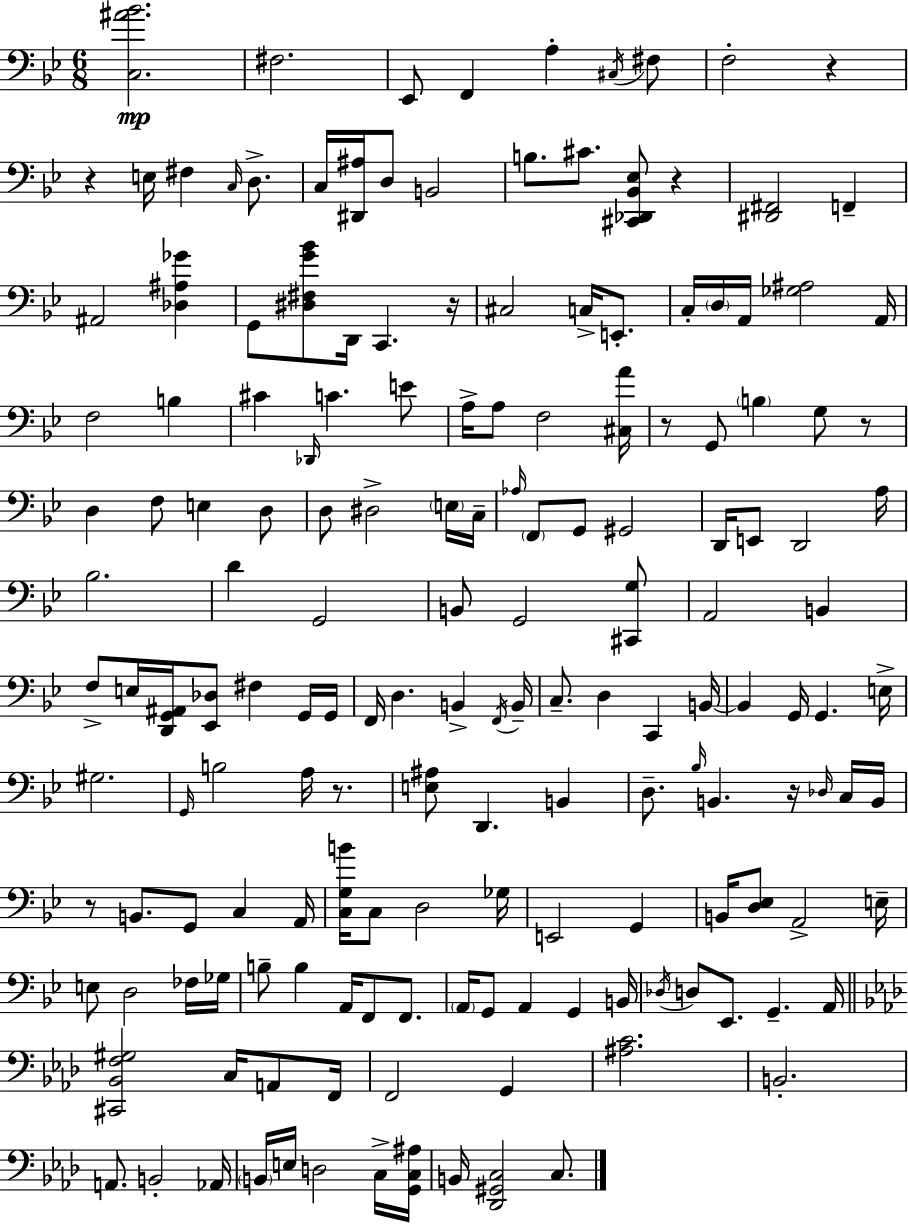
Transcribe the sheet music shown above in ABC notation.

X:1
T:
M:6/8
L:1/8
K:Gm clef=bass
!mp![C,^AB]6 | ^F,6 | E,, F,,2 .A,2 {/^C,/2} ^F, | .F,4 z2 |
z2 =E,/2 ^F,2 {C,/2} !accent!D,3/2 | C,/2 [^D,,^A,]/2 =D, =B,,4 | =B,3/2 ^C3/2 [^C,,_D,,_B,,E,] z2 | [^D,,^F,,]4 !tenuto!=F,,2 |
^A,,4 [_D,^A,_G]2 | G,, [^D,^F,GB] =D,,/2 C,,3 z/2 | ^C,4 !accent!=C,/2 .=E,,3/2 | .C,/2 D,/2 A,,/2 [_G,^A,]4 =A,,/2 |
F,4 =B,2 | ^C2 {_D,,/2} =C3 =E | !accent!A,/2 A, F,4 [^C,A]/2 | z G,, =B,2 G, z |
D,2 F, =E,2 D, | D, !accent!^D,4 =E,/2 !tenuto!C,/2 | {_A,/2} F,, G,, ^G,,4 | D,,/2 =E,, D,,4 A,/2 |
B,6 | D2 G,,4 | =B,, G,,4 [^C,,G,] | A,,4 =B,,2 |
!accent!F, =E,/2 [D,,G,,^A,,]/2 [_E,,_D,] ^F,2 G,,/2 G,,/2 | F,,/2 D,3 !accent!=B,,2 {/F,,/2} !tenuto!=B,,/2 | !tenuto!C,3/2 D,2 C,,2 =B,,/2- | =B,,2 G,,/2 G,,3 !accent!=E,/2 |
^G,6 | {G,,/2} =B,4 A,/2 z3/2 | [=E,^A,] D,,3 =B,,2 | !tenuto!D,3/2 {B,/2} =B,,3 z/2 {_D,/2} C,/2 =B,,/2 |
z =B,,3/2 G,, C,2 A,,/2 | [C,G,=B]/2 C, D,4 _G,/2 | =E,,4 G,,2 | =B,,/2 [D,E,] !accent!A,,4 !tenuto!=E,/2 |
=E, D,4 _F,/2 _G,/2 | !tenuto!=B, =B,2 A,,/2 F,, F,,3/2 | A,,/2 G,, A,,2 G,,2 =B,,/2 | {/_D,/2} =D, E,,3/2 !tenuto!G,,3 A,,/2 ||
K:Fm clef=bass
[^C,,B,,F,^G,]4 =C,/2 =A,, F,,/2 | F,,4 G,,2 | [^A,C]6 | .=B,,6 |
=A,,3/2 .=B,,4 _A,,/2 | =B,,/2 =E,/2 =D,4 !accent!C,/2 [G,,C,^A,]/2 | =B,,/2 [D,,^G,,C,]4 C,3/2 |]